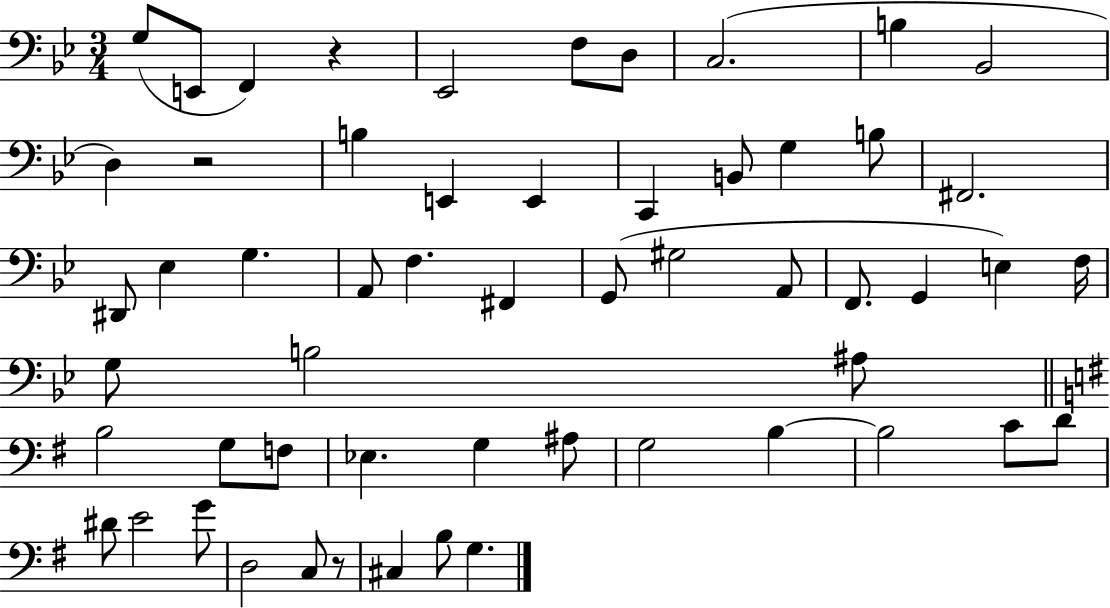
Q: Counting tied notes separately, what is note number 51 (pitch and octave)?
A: C#3